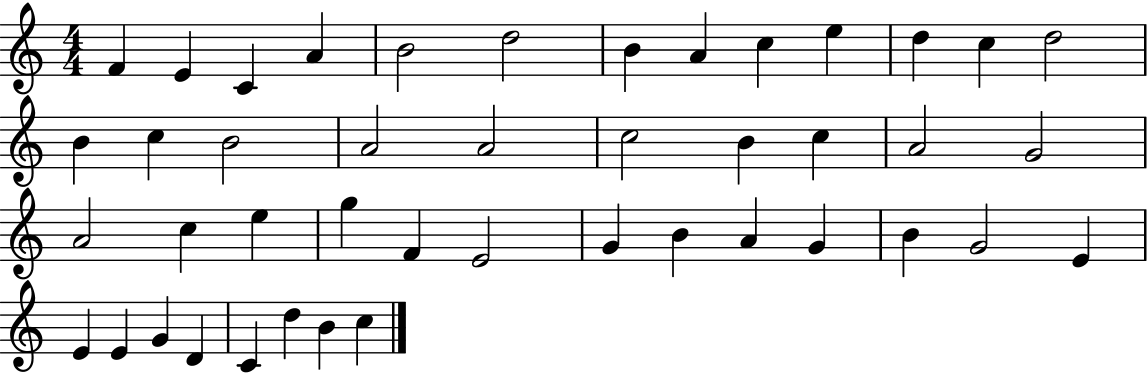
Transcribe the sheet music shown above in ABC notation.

X:1
T:
M:4/4
L:1/8
K:C
F2 E2 C2 A2 | B4 d4 | B2 A2 c2 e2 | d2 c2 d4 |
B2 c2 B4 | A4 A4 | c4 B2 c2 | A4 G4 |
A4 c2 e2 | g2 F2 E4 | G2 B2 A2 G2 | B2 G4 E2 |
E2 E2 G2 D2 | C2 d2 B2 c2 |]